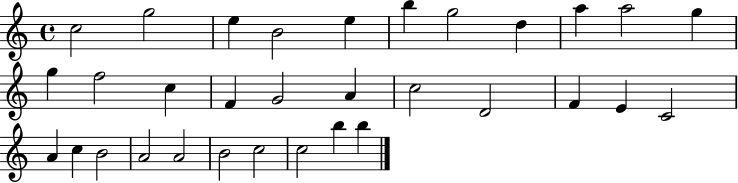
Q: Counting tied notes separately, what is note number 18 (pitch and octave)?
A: C5